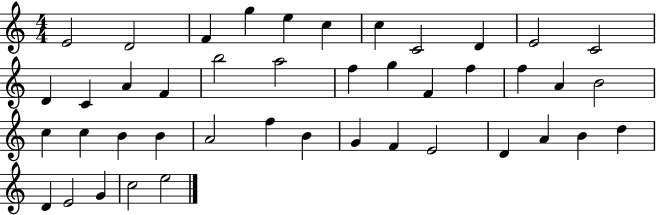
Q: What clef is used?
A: treble